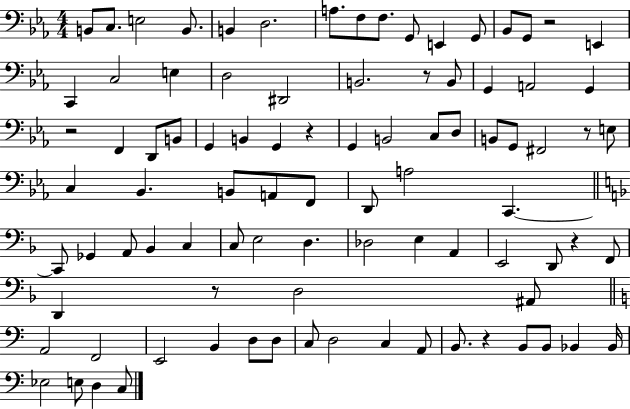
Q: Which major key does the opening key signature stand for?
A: Eb major